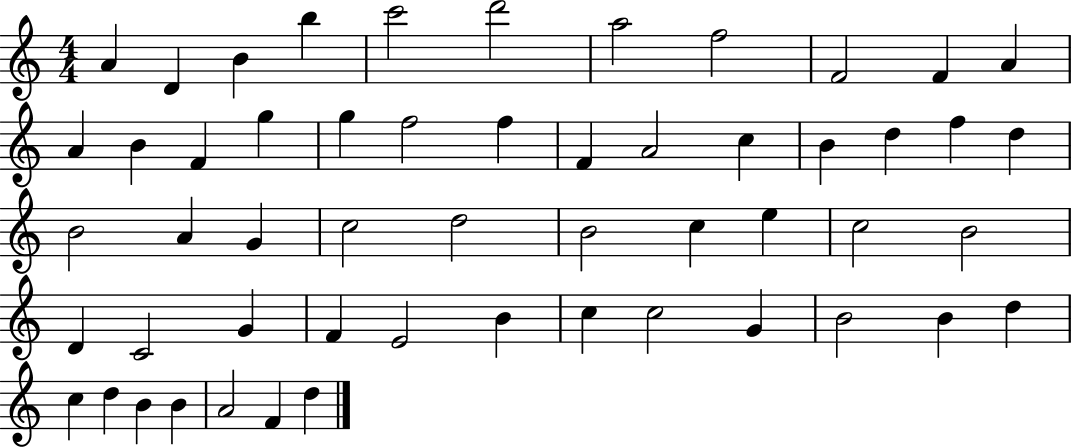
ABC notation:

X:1
T:
M:4/4
L:1/8
K:C
A2 D2 B2 b2 | c'4 d'4 | a4 f4 | F4 F2 A2 |
A2 B2 F2 g2 | g2 f4 f2 | F2 A4 c2 | B2 d2 f2 d2 |
B4 A2 G2 | c4 d4 | B4 c2 e2 | c4 B4 |
D2 C4 G2 | F2 E4 B2 | c2 c4 G2 | B4 B2 d2 |
c2 d2 B2 B2 | A4 F2 d2 |]